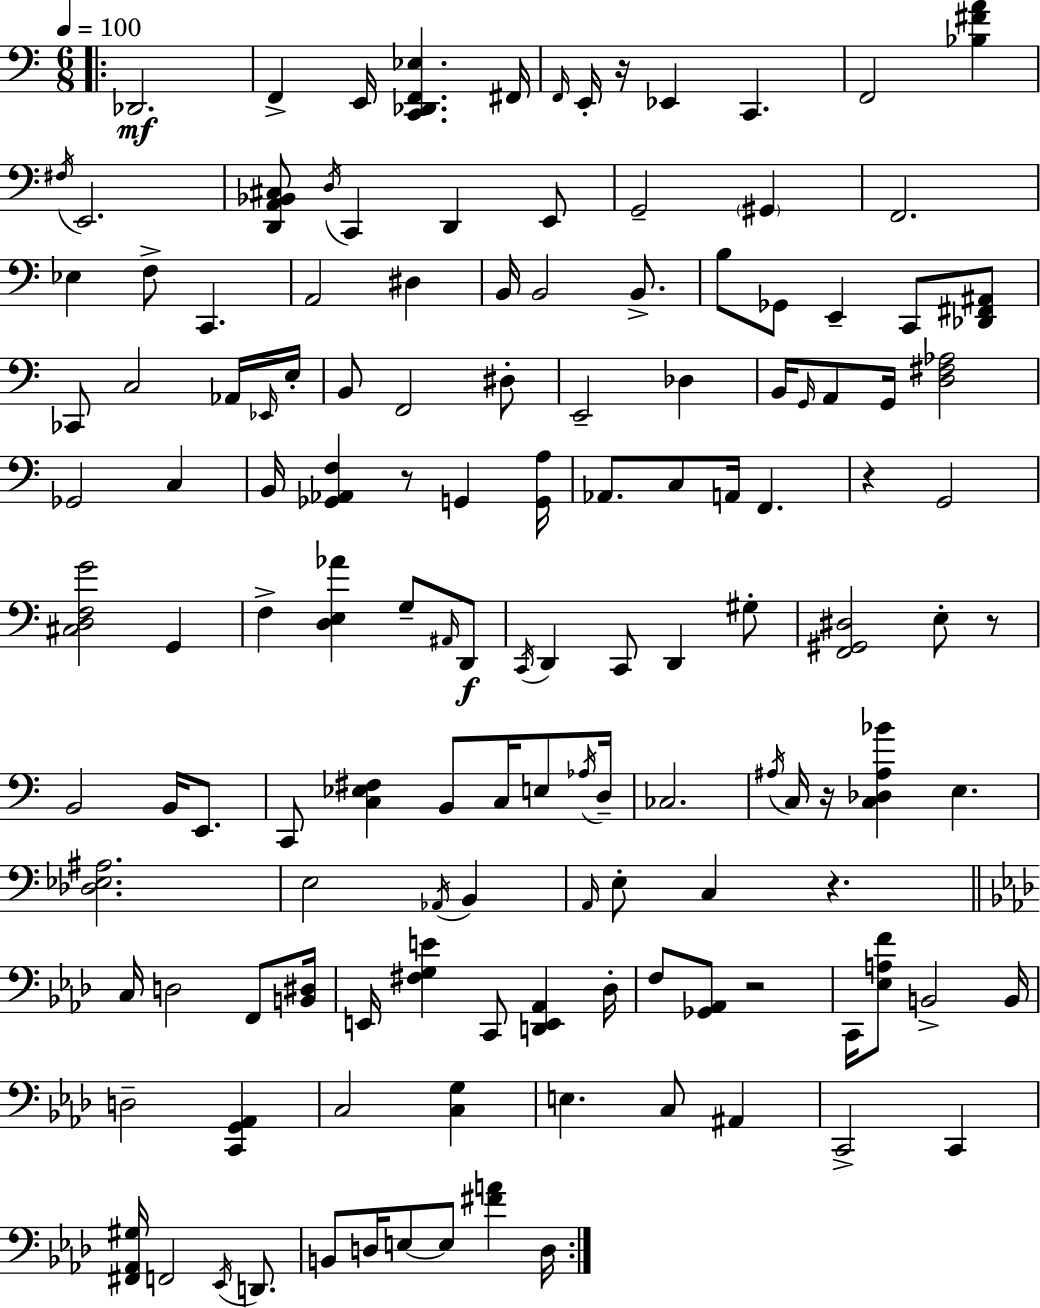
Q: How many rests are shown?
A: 7